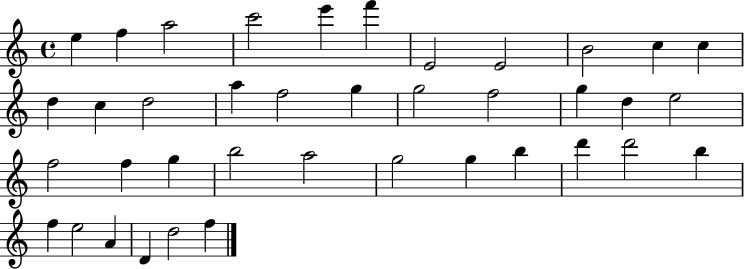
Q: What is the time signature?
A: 4/4